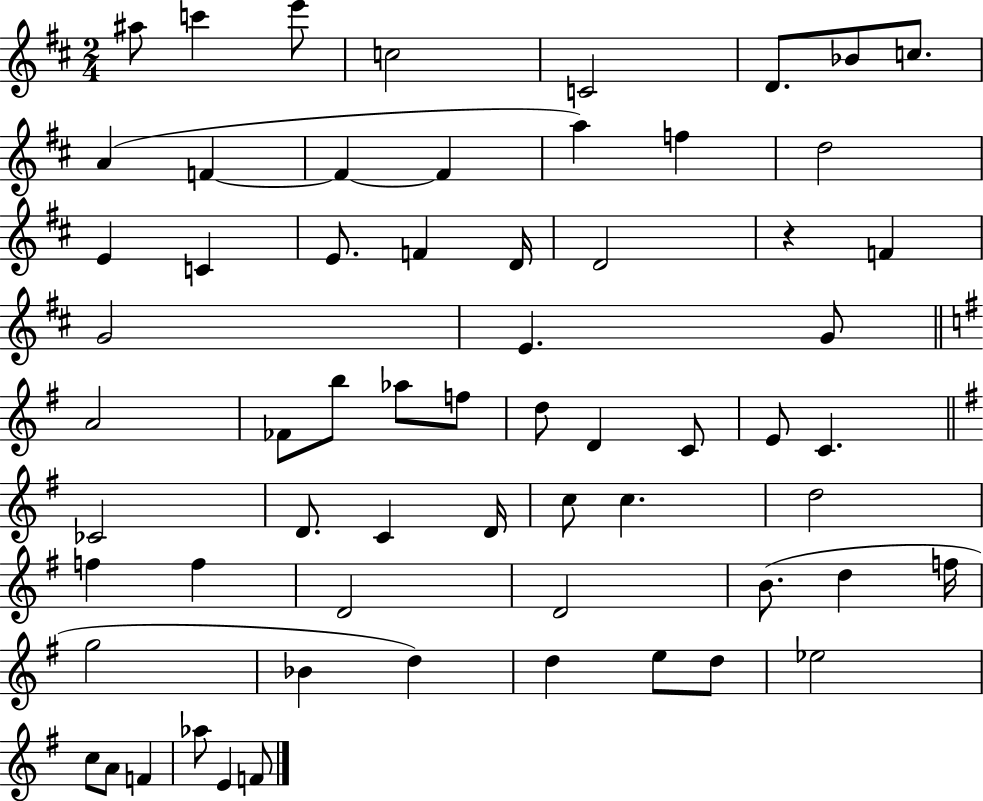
A#5/e C6/q E6/e C5/h C4/h D4/e. Bb4/e C5/e. A4/q F4/q F4/q F4/q A5/q F5/q D5/h E4/q C4/q E4/e. F4/q D4/s D4/h R/q F4/q G4/h E4/q. G4/e A4/h Fb4/e B5/e Ab5/e F5/e D5/e D4/q C4/e E4/e C4/q. Cb4/h D4/e. C4/q D4/s C5/e C5/q. D5/h F5/q F5/q D4/h D4/h B4/e. D5/q F5/s G5/h Bb4/q D5/q D5/q E5/e D5/e Eb5/h C5/e A4/e F4/q Ab5/e E4/q F4/e